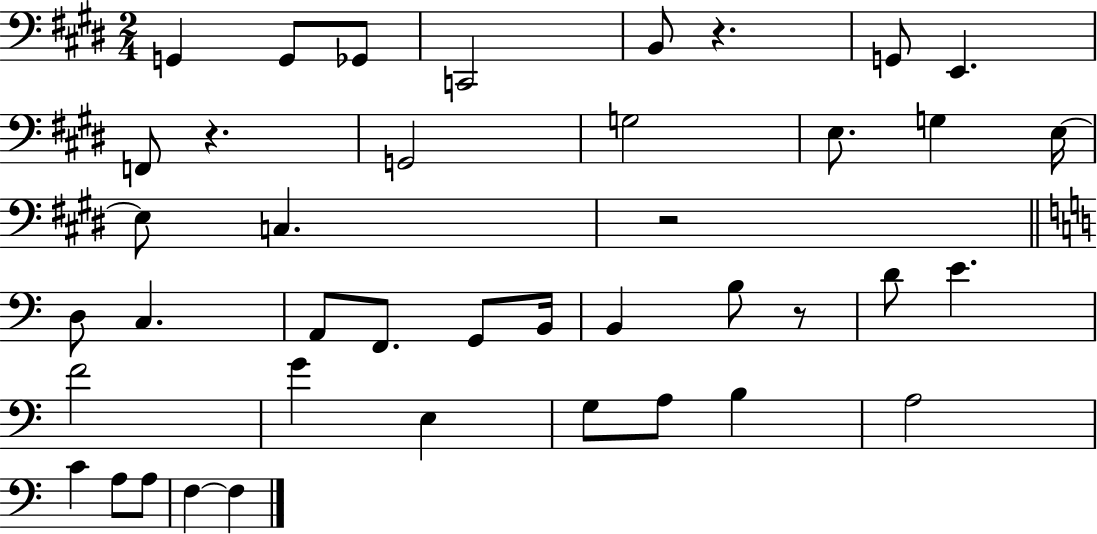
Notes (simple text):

G2/q G2/e Gb2/e C2/h B2/e R/q. G2/e E2/q. F2/e R/q. G2/h G3/h E3/e. G3/q E3/s E3/e C3/q. R/h D3/e C3/q. A2/e F2/e. G2/e B2/s B2/q B3/e R/e D4/e E4/q. F4/h G4/q E3/q G3/e A3/e B3/q A3/h C4/q A3/e A3/e F3/q F3/q